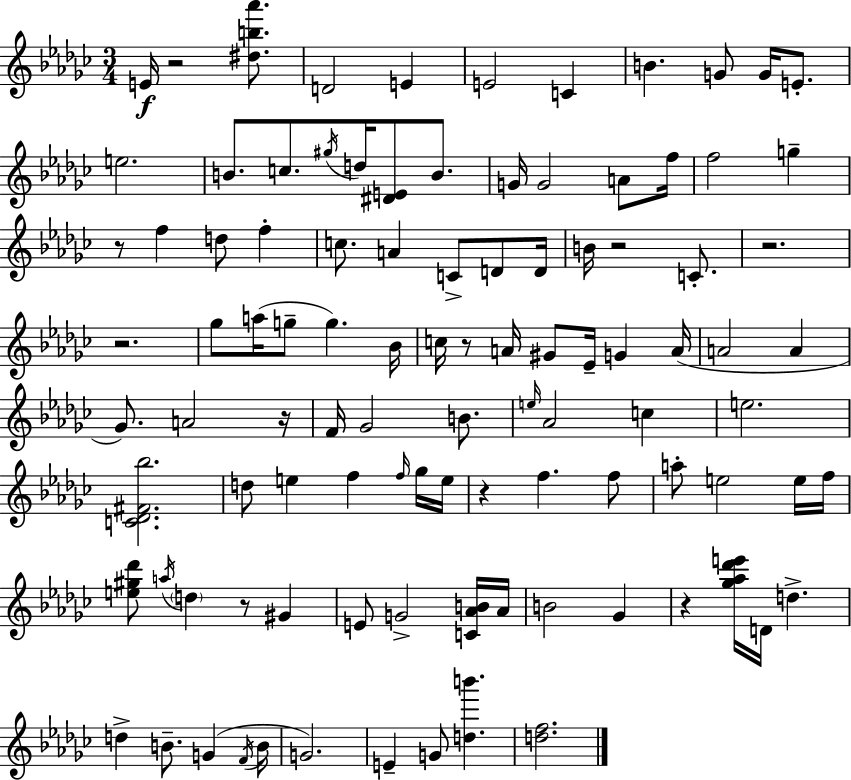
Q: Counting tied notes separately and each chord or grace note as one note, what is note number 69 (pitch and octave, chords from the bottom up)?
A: [E5,G#5,Db6]